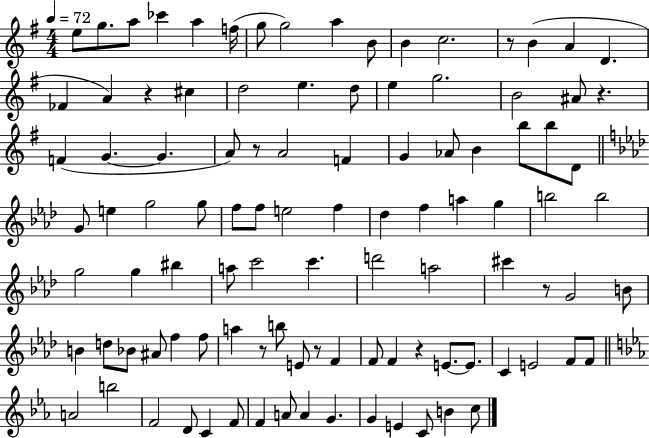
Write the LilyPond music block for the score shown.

{
  \clef treble
  \numericTimeSignature
  \time 4/4
  \key g \major
  \tempo 4 = 72
  e''8 g''8. a''8 ces'''4 a''4 f''16( | g''8 g''2) a''4 b'8 | b'4 c''2. | r8 b'4( a'4 d'4. | \break fes'4 a'4) r4 cis''4 | d''2 e''4. d''8 | e''4 g''2. | b'2 ais'8 r4. | \break f'4( g'4.~ g'4. | a'8) r8 a'2 f'4 | g'4 aes'8 b'4 b''8 b''8 d'8 | \bar "||" \break \key f \minor g'8 e''4 g''2 g''8 | f''8 f''8 e''2 f''4 | des''4 f''4 a''4 g''4 | b''2 b''2 | \break g''2 g''4 bis''4 | a''8 c'''2 c'''4. | d'''2 a''2 | cis'''4 r8 g'2 b'8 | \break b'4 d''8 bes'8 ais'8 f''4 f''8 | a''4 r8 b''8 e'8 r8 f'4 | f'8 f'4 r4 e'8.~ e'8. | c'4 e'2 f'8 f'8 | \break \bar "||" \break \key ees \major a'2 b''2 | f'2 d'8 c'4 f'8 | f'4 a'8 a'4 g'4. | g'4 e'4 c'8 b'4 c''8 | \break \bar "|."
}